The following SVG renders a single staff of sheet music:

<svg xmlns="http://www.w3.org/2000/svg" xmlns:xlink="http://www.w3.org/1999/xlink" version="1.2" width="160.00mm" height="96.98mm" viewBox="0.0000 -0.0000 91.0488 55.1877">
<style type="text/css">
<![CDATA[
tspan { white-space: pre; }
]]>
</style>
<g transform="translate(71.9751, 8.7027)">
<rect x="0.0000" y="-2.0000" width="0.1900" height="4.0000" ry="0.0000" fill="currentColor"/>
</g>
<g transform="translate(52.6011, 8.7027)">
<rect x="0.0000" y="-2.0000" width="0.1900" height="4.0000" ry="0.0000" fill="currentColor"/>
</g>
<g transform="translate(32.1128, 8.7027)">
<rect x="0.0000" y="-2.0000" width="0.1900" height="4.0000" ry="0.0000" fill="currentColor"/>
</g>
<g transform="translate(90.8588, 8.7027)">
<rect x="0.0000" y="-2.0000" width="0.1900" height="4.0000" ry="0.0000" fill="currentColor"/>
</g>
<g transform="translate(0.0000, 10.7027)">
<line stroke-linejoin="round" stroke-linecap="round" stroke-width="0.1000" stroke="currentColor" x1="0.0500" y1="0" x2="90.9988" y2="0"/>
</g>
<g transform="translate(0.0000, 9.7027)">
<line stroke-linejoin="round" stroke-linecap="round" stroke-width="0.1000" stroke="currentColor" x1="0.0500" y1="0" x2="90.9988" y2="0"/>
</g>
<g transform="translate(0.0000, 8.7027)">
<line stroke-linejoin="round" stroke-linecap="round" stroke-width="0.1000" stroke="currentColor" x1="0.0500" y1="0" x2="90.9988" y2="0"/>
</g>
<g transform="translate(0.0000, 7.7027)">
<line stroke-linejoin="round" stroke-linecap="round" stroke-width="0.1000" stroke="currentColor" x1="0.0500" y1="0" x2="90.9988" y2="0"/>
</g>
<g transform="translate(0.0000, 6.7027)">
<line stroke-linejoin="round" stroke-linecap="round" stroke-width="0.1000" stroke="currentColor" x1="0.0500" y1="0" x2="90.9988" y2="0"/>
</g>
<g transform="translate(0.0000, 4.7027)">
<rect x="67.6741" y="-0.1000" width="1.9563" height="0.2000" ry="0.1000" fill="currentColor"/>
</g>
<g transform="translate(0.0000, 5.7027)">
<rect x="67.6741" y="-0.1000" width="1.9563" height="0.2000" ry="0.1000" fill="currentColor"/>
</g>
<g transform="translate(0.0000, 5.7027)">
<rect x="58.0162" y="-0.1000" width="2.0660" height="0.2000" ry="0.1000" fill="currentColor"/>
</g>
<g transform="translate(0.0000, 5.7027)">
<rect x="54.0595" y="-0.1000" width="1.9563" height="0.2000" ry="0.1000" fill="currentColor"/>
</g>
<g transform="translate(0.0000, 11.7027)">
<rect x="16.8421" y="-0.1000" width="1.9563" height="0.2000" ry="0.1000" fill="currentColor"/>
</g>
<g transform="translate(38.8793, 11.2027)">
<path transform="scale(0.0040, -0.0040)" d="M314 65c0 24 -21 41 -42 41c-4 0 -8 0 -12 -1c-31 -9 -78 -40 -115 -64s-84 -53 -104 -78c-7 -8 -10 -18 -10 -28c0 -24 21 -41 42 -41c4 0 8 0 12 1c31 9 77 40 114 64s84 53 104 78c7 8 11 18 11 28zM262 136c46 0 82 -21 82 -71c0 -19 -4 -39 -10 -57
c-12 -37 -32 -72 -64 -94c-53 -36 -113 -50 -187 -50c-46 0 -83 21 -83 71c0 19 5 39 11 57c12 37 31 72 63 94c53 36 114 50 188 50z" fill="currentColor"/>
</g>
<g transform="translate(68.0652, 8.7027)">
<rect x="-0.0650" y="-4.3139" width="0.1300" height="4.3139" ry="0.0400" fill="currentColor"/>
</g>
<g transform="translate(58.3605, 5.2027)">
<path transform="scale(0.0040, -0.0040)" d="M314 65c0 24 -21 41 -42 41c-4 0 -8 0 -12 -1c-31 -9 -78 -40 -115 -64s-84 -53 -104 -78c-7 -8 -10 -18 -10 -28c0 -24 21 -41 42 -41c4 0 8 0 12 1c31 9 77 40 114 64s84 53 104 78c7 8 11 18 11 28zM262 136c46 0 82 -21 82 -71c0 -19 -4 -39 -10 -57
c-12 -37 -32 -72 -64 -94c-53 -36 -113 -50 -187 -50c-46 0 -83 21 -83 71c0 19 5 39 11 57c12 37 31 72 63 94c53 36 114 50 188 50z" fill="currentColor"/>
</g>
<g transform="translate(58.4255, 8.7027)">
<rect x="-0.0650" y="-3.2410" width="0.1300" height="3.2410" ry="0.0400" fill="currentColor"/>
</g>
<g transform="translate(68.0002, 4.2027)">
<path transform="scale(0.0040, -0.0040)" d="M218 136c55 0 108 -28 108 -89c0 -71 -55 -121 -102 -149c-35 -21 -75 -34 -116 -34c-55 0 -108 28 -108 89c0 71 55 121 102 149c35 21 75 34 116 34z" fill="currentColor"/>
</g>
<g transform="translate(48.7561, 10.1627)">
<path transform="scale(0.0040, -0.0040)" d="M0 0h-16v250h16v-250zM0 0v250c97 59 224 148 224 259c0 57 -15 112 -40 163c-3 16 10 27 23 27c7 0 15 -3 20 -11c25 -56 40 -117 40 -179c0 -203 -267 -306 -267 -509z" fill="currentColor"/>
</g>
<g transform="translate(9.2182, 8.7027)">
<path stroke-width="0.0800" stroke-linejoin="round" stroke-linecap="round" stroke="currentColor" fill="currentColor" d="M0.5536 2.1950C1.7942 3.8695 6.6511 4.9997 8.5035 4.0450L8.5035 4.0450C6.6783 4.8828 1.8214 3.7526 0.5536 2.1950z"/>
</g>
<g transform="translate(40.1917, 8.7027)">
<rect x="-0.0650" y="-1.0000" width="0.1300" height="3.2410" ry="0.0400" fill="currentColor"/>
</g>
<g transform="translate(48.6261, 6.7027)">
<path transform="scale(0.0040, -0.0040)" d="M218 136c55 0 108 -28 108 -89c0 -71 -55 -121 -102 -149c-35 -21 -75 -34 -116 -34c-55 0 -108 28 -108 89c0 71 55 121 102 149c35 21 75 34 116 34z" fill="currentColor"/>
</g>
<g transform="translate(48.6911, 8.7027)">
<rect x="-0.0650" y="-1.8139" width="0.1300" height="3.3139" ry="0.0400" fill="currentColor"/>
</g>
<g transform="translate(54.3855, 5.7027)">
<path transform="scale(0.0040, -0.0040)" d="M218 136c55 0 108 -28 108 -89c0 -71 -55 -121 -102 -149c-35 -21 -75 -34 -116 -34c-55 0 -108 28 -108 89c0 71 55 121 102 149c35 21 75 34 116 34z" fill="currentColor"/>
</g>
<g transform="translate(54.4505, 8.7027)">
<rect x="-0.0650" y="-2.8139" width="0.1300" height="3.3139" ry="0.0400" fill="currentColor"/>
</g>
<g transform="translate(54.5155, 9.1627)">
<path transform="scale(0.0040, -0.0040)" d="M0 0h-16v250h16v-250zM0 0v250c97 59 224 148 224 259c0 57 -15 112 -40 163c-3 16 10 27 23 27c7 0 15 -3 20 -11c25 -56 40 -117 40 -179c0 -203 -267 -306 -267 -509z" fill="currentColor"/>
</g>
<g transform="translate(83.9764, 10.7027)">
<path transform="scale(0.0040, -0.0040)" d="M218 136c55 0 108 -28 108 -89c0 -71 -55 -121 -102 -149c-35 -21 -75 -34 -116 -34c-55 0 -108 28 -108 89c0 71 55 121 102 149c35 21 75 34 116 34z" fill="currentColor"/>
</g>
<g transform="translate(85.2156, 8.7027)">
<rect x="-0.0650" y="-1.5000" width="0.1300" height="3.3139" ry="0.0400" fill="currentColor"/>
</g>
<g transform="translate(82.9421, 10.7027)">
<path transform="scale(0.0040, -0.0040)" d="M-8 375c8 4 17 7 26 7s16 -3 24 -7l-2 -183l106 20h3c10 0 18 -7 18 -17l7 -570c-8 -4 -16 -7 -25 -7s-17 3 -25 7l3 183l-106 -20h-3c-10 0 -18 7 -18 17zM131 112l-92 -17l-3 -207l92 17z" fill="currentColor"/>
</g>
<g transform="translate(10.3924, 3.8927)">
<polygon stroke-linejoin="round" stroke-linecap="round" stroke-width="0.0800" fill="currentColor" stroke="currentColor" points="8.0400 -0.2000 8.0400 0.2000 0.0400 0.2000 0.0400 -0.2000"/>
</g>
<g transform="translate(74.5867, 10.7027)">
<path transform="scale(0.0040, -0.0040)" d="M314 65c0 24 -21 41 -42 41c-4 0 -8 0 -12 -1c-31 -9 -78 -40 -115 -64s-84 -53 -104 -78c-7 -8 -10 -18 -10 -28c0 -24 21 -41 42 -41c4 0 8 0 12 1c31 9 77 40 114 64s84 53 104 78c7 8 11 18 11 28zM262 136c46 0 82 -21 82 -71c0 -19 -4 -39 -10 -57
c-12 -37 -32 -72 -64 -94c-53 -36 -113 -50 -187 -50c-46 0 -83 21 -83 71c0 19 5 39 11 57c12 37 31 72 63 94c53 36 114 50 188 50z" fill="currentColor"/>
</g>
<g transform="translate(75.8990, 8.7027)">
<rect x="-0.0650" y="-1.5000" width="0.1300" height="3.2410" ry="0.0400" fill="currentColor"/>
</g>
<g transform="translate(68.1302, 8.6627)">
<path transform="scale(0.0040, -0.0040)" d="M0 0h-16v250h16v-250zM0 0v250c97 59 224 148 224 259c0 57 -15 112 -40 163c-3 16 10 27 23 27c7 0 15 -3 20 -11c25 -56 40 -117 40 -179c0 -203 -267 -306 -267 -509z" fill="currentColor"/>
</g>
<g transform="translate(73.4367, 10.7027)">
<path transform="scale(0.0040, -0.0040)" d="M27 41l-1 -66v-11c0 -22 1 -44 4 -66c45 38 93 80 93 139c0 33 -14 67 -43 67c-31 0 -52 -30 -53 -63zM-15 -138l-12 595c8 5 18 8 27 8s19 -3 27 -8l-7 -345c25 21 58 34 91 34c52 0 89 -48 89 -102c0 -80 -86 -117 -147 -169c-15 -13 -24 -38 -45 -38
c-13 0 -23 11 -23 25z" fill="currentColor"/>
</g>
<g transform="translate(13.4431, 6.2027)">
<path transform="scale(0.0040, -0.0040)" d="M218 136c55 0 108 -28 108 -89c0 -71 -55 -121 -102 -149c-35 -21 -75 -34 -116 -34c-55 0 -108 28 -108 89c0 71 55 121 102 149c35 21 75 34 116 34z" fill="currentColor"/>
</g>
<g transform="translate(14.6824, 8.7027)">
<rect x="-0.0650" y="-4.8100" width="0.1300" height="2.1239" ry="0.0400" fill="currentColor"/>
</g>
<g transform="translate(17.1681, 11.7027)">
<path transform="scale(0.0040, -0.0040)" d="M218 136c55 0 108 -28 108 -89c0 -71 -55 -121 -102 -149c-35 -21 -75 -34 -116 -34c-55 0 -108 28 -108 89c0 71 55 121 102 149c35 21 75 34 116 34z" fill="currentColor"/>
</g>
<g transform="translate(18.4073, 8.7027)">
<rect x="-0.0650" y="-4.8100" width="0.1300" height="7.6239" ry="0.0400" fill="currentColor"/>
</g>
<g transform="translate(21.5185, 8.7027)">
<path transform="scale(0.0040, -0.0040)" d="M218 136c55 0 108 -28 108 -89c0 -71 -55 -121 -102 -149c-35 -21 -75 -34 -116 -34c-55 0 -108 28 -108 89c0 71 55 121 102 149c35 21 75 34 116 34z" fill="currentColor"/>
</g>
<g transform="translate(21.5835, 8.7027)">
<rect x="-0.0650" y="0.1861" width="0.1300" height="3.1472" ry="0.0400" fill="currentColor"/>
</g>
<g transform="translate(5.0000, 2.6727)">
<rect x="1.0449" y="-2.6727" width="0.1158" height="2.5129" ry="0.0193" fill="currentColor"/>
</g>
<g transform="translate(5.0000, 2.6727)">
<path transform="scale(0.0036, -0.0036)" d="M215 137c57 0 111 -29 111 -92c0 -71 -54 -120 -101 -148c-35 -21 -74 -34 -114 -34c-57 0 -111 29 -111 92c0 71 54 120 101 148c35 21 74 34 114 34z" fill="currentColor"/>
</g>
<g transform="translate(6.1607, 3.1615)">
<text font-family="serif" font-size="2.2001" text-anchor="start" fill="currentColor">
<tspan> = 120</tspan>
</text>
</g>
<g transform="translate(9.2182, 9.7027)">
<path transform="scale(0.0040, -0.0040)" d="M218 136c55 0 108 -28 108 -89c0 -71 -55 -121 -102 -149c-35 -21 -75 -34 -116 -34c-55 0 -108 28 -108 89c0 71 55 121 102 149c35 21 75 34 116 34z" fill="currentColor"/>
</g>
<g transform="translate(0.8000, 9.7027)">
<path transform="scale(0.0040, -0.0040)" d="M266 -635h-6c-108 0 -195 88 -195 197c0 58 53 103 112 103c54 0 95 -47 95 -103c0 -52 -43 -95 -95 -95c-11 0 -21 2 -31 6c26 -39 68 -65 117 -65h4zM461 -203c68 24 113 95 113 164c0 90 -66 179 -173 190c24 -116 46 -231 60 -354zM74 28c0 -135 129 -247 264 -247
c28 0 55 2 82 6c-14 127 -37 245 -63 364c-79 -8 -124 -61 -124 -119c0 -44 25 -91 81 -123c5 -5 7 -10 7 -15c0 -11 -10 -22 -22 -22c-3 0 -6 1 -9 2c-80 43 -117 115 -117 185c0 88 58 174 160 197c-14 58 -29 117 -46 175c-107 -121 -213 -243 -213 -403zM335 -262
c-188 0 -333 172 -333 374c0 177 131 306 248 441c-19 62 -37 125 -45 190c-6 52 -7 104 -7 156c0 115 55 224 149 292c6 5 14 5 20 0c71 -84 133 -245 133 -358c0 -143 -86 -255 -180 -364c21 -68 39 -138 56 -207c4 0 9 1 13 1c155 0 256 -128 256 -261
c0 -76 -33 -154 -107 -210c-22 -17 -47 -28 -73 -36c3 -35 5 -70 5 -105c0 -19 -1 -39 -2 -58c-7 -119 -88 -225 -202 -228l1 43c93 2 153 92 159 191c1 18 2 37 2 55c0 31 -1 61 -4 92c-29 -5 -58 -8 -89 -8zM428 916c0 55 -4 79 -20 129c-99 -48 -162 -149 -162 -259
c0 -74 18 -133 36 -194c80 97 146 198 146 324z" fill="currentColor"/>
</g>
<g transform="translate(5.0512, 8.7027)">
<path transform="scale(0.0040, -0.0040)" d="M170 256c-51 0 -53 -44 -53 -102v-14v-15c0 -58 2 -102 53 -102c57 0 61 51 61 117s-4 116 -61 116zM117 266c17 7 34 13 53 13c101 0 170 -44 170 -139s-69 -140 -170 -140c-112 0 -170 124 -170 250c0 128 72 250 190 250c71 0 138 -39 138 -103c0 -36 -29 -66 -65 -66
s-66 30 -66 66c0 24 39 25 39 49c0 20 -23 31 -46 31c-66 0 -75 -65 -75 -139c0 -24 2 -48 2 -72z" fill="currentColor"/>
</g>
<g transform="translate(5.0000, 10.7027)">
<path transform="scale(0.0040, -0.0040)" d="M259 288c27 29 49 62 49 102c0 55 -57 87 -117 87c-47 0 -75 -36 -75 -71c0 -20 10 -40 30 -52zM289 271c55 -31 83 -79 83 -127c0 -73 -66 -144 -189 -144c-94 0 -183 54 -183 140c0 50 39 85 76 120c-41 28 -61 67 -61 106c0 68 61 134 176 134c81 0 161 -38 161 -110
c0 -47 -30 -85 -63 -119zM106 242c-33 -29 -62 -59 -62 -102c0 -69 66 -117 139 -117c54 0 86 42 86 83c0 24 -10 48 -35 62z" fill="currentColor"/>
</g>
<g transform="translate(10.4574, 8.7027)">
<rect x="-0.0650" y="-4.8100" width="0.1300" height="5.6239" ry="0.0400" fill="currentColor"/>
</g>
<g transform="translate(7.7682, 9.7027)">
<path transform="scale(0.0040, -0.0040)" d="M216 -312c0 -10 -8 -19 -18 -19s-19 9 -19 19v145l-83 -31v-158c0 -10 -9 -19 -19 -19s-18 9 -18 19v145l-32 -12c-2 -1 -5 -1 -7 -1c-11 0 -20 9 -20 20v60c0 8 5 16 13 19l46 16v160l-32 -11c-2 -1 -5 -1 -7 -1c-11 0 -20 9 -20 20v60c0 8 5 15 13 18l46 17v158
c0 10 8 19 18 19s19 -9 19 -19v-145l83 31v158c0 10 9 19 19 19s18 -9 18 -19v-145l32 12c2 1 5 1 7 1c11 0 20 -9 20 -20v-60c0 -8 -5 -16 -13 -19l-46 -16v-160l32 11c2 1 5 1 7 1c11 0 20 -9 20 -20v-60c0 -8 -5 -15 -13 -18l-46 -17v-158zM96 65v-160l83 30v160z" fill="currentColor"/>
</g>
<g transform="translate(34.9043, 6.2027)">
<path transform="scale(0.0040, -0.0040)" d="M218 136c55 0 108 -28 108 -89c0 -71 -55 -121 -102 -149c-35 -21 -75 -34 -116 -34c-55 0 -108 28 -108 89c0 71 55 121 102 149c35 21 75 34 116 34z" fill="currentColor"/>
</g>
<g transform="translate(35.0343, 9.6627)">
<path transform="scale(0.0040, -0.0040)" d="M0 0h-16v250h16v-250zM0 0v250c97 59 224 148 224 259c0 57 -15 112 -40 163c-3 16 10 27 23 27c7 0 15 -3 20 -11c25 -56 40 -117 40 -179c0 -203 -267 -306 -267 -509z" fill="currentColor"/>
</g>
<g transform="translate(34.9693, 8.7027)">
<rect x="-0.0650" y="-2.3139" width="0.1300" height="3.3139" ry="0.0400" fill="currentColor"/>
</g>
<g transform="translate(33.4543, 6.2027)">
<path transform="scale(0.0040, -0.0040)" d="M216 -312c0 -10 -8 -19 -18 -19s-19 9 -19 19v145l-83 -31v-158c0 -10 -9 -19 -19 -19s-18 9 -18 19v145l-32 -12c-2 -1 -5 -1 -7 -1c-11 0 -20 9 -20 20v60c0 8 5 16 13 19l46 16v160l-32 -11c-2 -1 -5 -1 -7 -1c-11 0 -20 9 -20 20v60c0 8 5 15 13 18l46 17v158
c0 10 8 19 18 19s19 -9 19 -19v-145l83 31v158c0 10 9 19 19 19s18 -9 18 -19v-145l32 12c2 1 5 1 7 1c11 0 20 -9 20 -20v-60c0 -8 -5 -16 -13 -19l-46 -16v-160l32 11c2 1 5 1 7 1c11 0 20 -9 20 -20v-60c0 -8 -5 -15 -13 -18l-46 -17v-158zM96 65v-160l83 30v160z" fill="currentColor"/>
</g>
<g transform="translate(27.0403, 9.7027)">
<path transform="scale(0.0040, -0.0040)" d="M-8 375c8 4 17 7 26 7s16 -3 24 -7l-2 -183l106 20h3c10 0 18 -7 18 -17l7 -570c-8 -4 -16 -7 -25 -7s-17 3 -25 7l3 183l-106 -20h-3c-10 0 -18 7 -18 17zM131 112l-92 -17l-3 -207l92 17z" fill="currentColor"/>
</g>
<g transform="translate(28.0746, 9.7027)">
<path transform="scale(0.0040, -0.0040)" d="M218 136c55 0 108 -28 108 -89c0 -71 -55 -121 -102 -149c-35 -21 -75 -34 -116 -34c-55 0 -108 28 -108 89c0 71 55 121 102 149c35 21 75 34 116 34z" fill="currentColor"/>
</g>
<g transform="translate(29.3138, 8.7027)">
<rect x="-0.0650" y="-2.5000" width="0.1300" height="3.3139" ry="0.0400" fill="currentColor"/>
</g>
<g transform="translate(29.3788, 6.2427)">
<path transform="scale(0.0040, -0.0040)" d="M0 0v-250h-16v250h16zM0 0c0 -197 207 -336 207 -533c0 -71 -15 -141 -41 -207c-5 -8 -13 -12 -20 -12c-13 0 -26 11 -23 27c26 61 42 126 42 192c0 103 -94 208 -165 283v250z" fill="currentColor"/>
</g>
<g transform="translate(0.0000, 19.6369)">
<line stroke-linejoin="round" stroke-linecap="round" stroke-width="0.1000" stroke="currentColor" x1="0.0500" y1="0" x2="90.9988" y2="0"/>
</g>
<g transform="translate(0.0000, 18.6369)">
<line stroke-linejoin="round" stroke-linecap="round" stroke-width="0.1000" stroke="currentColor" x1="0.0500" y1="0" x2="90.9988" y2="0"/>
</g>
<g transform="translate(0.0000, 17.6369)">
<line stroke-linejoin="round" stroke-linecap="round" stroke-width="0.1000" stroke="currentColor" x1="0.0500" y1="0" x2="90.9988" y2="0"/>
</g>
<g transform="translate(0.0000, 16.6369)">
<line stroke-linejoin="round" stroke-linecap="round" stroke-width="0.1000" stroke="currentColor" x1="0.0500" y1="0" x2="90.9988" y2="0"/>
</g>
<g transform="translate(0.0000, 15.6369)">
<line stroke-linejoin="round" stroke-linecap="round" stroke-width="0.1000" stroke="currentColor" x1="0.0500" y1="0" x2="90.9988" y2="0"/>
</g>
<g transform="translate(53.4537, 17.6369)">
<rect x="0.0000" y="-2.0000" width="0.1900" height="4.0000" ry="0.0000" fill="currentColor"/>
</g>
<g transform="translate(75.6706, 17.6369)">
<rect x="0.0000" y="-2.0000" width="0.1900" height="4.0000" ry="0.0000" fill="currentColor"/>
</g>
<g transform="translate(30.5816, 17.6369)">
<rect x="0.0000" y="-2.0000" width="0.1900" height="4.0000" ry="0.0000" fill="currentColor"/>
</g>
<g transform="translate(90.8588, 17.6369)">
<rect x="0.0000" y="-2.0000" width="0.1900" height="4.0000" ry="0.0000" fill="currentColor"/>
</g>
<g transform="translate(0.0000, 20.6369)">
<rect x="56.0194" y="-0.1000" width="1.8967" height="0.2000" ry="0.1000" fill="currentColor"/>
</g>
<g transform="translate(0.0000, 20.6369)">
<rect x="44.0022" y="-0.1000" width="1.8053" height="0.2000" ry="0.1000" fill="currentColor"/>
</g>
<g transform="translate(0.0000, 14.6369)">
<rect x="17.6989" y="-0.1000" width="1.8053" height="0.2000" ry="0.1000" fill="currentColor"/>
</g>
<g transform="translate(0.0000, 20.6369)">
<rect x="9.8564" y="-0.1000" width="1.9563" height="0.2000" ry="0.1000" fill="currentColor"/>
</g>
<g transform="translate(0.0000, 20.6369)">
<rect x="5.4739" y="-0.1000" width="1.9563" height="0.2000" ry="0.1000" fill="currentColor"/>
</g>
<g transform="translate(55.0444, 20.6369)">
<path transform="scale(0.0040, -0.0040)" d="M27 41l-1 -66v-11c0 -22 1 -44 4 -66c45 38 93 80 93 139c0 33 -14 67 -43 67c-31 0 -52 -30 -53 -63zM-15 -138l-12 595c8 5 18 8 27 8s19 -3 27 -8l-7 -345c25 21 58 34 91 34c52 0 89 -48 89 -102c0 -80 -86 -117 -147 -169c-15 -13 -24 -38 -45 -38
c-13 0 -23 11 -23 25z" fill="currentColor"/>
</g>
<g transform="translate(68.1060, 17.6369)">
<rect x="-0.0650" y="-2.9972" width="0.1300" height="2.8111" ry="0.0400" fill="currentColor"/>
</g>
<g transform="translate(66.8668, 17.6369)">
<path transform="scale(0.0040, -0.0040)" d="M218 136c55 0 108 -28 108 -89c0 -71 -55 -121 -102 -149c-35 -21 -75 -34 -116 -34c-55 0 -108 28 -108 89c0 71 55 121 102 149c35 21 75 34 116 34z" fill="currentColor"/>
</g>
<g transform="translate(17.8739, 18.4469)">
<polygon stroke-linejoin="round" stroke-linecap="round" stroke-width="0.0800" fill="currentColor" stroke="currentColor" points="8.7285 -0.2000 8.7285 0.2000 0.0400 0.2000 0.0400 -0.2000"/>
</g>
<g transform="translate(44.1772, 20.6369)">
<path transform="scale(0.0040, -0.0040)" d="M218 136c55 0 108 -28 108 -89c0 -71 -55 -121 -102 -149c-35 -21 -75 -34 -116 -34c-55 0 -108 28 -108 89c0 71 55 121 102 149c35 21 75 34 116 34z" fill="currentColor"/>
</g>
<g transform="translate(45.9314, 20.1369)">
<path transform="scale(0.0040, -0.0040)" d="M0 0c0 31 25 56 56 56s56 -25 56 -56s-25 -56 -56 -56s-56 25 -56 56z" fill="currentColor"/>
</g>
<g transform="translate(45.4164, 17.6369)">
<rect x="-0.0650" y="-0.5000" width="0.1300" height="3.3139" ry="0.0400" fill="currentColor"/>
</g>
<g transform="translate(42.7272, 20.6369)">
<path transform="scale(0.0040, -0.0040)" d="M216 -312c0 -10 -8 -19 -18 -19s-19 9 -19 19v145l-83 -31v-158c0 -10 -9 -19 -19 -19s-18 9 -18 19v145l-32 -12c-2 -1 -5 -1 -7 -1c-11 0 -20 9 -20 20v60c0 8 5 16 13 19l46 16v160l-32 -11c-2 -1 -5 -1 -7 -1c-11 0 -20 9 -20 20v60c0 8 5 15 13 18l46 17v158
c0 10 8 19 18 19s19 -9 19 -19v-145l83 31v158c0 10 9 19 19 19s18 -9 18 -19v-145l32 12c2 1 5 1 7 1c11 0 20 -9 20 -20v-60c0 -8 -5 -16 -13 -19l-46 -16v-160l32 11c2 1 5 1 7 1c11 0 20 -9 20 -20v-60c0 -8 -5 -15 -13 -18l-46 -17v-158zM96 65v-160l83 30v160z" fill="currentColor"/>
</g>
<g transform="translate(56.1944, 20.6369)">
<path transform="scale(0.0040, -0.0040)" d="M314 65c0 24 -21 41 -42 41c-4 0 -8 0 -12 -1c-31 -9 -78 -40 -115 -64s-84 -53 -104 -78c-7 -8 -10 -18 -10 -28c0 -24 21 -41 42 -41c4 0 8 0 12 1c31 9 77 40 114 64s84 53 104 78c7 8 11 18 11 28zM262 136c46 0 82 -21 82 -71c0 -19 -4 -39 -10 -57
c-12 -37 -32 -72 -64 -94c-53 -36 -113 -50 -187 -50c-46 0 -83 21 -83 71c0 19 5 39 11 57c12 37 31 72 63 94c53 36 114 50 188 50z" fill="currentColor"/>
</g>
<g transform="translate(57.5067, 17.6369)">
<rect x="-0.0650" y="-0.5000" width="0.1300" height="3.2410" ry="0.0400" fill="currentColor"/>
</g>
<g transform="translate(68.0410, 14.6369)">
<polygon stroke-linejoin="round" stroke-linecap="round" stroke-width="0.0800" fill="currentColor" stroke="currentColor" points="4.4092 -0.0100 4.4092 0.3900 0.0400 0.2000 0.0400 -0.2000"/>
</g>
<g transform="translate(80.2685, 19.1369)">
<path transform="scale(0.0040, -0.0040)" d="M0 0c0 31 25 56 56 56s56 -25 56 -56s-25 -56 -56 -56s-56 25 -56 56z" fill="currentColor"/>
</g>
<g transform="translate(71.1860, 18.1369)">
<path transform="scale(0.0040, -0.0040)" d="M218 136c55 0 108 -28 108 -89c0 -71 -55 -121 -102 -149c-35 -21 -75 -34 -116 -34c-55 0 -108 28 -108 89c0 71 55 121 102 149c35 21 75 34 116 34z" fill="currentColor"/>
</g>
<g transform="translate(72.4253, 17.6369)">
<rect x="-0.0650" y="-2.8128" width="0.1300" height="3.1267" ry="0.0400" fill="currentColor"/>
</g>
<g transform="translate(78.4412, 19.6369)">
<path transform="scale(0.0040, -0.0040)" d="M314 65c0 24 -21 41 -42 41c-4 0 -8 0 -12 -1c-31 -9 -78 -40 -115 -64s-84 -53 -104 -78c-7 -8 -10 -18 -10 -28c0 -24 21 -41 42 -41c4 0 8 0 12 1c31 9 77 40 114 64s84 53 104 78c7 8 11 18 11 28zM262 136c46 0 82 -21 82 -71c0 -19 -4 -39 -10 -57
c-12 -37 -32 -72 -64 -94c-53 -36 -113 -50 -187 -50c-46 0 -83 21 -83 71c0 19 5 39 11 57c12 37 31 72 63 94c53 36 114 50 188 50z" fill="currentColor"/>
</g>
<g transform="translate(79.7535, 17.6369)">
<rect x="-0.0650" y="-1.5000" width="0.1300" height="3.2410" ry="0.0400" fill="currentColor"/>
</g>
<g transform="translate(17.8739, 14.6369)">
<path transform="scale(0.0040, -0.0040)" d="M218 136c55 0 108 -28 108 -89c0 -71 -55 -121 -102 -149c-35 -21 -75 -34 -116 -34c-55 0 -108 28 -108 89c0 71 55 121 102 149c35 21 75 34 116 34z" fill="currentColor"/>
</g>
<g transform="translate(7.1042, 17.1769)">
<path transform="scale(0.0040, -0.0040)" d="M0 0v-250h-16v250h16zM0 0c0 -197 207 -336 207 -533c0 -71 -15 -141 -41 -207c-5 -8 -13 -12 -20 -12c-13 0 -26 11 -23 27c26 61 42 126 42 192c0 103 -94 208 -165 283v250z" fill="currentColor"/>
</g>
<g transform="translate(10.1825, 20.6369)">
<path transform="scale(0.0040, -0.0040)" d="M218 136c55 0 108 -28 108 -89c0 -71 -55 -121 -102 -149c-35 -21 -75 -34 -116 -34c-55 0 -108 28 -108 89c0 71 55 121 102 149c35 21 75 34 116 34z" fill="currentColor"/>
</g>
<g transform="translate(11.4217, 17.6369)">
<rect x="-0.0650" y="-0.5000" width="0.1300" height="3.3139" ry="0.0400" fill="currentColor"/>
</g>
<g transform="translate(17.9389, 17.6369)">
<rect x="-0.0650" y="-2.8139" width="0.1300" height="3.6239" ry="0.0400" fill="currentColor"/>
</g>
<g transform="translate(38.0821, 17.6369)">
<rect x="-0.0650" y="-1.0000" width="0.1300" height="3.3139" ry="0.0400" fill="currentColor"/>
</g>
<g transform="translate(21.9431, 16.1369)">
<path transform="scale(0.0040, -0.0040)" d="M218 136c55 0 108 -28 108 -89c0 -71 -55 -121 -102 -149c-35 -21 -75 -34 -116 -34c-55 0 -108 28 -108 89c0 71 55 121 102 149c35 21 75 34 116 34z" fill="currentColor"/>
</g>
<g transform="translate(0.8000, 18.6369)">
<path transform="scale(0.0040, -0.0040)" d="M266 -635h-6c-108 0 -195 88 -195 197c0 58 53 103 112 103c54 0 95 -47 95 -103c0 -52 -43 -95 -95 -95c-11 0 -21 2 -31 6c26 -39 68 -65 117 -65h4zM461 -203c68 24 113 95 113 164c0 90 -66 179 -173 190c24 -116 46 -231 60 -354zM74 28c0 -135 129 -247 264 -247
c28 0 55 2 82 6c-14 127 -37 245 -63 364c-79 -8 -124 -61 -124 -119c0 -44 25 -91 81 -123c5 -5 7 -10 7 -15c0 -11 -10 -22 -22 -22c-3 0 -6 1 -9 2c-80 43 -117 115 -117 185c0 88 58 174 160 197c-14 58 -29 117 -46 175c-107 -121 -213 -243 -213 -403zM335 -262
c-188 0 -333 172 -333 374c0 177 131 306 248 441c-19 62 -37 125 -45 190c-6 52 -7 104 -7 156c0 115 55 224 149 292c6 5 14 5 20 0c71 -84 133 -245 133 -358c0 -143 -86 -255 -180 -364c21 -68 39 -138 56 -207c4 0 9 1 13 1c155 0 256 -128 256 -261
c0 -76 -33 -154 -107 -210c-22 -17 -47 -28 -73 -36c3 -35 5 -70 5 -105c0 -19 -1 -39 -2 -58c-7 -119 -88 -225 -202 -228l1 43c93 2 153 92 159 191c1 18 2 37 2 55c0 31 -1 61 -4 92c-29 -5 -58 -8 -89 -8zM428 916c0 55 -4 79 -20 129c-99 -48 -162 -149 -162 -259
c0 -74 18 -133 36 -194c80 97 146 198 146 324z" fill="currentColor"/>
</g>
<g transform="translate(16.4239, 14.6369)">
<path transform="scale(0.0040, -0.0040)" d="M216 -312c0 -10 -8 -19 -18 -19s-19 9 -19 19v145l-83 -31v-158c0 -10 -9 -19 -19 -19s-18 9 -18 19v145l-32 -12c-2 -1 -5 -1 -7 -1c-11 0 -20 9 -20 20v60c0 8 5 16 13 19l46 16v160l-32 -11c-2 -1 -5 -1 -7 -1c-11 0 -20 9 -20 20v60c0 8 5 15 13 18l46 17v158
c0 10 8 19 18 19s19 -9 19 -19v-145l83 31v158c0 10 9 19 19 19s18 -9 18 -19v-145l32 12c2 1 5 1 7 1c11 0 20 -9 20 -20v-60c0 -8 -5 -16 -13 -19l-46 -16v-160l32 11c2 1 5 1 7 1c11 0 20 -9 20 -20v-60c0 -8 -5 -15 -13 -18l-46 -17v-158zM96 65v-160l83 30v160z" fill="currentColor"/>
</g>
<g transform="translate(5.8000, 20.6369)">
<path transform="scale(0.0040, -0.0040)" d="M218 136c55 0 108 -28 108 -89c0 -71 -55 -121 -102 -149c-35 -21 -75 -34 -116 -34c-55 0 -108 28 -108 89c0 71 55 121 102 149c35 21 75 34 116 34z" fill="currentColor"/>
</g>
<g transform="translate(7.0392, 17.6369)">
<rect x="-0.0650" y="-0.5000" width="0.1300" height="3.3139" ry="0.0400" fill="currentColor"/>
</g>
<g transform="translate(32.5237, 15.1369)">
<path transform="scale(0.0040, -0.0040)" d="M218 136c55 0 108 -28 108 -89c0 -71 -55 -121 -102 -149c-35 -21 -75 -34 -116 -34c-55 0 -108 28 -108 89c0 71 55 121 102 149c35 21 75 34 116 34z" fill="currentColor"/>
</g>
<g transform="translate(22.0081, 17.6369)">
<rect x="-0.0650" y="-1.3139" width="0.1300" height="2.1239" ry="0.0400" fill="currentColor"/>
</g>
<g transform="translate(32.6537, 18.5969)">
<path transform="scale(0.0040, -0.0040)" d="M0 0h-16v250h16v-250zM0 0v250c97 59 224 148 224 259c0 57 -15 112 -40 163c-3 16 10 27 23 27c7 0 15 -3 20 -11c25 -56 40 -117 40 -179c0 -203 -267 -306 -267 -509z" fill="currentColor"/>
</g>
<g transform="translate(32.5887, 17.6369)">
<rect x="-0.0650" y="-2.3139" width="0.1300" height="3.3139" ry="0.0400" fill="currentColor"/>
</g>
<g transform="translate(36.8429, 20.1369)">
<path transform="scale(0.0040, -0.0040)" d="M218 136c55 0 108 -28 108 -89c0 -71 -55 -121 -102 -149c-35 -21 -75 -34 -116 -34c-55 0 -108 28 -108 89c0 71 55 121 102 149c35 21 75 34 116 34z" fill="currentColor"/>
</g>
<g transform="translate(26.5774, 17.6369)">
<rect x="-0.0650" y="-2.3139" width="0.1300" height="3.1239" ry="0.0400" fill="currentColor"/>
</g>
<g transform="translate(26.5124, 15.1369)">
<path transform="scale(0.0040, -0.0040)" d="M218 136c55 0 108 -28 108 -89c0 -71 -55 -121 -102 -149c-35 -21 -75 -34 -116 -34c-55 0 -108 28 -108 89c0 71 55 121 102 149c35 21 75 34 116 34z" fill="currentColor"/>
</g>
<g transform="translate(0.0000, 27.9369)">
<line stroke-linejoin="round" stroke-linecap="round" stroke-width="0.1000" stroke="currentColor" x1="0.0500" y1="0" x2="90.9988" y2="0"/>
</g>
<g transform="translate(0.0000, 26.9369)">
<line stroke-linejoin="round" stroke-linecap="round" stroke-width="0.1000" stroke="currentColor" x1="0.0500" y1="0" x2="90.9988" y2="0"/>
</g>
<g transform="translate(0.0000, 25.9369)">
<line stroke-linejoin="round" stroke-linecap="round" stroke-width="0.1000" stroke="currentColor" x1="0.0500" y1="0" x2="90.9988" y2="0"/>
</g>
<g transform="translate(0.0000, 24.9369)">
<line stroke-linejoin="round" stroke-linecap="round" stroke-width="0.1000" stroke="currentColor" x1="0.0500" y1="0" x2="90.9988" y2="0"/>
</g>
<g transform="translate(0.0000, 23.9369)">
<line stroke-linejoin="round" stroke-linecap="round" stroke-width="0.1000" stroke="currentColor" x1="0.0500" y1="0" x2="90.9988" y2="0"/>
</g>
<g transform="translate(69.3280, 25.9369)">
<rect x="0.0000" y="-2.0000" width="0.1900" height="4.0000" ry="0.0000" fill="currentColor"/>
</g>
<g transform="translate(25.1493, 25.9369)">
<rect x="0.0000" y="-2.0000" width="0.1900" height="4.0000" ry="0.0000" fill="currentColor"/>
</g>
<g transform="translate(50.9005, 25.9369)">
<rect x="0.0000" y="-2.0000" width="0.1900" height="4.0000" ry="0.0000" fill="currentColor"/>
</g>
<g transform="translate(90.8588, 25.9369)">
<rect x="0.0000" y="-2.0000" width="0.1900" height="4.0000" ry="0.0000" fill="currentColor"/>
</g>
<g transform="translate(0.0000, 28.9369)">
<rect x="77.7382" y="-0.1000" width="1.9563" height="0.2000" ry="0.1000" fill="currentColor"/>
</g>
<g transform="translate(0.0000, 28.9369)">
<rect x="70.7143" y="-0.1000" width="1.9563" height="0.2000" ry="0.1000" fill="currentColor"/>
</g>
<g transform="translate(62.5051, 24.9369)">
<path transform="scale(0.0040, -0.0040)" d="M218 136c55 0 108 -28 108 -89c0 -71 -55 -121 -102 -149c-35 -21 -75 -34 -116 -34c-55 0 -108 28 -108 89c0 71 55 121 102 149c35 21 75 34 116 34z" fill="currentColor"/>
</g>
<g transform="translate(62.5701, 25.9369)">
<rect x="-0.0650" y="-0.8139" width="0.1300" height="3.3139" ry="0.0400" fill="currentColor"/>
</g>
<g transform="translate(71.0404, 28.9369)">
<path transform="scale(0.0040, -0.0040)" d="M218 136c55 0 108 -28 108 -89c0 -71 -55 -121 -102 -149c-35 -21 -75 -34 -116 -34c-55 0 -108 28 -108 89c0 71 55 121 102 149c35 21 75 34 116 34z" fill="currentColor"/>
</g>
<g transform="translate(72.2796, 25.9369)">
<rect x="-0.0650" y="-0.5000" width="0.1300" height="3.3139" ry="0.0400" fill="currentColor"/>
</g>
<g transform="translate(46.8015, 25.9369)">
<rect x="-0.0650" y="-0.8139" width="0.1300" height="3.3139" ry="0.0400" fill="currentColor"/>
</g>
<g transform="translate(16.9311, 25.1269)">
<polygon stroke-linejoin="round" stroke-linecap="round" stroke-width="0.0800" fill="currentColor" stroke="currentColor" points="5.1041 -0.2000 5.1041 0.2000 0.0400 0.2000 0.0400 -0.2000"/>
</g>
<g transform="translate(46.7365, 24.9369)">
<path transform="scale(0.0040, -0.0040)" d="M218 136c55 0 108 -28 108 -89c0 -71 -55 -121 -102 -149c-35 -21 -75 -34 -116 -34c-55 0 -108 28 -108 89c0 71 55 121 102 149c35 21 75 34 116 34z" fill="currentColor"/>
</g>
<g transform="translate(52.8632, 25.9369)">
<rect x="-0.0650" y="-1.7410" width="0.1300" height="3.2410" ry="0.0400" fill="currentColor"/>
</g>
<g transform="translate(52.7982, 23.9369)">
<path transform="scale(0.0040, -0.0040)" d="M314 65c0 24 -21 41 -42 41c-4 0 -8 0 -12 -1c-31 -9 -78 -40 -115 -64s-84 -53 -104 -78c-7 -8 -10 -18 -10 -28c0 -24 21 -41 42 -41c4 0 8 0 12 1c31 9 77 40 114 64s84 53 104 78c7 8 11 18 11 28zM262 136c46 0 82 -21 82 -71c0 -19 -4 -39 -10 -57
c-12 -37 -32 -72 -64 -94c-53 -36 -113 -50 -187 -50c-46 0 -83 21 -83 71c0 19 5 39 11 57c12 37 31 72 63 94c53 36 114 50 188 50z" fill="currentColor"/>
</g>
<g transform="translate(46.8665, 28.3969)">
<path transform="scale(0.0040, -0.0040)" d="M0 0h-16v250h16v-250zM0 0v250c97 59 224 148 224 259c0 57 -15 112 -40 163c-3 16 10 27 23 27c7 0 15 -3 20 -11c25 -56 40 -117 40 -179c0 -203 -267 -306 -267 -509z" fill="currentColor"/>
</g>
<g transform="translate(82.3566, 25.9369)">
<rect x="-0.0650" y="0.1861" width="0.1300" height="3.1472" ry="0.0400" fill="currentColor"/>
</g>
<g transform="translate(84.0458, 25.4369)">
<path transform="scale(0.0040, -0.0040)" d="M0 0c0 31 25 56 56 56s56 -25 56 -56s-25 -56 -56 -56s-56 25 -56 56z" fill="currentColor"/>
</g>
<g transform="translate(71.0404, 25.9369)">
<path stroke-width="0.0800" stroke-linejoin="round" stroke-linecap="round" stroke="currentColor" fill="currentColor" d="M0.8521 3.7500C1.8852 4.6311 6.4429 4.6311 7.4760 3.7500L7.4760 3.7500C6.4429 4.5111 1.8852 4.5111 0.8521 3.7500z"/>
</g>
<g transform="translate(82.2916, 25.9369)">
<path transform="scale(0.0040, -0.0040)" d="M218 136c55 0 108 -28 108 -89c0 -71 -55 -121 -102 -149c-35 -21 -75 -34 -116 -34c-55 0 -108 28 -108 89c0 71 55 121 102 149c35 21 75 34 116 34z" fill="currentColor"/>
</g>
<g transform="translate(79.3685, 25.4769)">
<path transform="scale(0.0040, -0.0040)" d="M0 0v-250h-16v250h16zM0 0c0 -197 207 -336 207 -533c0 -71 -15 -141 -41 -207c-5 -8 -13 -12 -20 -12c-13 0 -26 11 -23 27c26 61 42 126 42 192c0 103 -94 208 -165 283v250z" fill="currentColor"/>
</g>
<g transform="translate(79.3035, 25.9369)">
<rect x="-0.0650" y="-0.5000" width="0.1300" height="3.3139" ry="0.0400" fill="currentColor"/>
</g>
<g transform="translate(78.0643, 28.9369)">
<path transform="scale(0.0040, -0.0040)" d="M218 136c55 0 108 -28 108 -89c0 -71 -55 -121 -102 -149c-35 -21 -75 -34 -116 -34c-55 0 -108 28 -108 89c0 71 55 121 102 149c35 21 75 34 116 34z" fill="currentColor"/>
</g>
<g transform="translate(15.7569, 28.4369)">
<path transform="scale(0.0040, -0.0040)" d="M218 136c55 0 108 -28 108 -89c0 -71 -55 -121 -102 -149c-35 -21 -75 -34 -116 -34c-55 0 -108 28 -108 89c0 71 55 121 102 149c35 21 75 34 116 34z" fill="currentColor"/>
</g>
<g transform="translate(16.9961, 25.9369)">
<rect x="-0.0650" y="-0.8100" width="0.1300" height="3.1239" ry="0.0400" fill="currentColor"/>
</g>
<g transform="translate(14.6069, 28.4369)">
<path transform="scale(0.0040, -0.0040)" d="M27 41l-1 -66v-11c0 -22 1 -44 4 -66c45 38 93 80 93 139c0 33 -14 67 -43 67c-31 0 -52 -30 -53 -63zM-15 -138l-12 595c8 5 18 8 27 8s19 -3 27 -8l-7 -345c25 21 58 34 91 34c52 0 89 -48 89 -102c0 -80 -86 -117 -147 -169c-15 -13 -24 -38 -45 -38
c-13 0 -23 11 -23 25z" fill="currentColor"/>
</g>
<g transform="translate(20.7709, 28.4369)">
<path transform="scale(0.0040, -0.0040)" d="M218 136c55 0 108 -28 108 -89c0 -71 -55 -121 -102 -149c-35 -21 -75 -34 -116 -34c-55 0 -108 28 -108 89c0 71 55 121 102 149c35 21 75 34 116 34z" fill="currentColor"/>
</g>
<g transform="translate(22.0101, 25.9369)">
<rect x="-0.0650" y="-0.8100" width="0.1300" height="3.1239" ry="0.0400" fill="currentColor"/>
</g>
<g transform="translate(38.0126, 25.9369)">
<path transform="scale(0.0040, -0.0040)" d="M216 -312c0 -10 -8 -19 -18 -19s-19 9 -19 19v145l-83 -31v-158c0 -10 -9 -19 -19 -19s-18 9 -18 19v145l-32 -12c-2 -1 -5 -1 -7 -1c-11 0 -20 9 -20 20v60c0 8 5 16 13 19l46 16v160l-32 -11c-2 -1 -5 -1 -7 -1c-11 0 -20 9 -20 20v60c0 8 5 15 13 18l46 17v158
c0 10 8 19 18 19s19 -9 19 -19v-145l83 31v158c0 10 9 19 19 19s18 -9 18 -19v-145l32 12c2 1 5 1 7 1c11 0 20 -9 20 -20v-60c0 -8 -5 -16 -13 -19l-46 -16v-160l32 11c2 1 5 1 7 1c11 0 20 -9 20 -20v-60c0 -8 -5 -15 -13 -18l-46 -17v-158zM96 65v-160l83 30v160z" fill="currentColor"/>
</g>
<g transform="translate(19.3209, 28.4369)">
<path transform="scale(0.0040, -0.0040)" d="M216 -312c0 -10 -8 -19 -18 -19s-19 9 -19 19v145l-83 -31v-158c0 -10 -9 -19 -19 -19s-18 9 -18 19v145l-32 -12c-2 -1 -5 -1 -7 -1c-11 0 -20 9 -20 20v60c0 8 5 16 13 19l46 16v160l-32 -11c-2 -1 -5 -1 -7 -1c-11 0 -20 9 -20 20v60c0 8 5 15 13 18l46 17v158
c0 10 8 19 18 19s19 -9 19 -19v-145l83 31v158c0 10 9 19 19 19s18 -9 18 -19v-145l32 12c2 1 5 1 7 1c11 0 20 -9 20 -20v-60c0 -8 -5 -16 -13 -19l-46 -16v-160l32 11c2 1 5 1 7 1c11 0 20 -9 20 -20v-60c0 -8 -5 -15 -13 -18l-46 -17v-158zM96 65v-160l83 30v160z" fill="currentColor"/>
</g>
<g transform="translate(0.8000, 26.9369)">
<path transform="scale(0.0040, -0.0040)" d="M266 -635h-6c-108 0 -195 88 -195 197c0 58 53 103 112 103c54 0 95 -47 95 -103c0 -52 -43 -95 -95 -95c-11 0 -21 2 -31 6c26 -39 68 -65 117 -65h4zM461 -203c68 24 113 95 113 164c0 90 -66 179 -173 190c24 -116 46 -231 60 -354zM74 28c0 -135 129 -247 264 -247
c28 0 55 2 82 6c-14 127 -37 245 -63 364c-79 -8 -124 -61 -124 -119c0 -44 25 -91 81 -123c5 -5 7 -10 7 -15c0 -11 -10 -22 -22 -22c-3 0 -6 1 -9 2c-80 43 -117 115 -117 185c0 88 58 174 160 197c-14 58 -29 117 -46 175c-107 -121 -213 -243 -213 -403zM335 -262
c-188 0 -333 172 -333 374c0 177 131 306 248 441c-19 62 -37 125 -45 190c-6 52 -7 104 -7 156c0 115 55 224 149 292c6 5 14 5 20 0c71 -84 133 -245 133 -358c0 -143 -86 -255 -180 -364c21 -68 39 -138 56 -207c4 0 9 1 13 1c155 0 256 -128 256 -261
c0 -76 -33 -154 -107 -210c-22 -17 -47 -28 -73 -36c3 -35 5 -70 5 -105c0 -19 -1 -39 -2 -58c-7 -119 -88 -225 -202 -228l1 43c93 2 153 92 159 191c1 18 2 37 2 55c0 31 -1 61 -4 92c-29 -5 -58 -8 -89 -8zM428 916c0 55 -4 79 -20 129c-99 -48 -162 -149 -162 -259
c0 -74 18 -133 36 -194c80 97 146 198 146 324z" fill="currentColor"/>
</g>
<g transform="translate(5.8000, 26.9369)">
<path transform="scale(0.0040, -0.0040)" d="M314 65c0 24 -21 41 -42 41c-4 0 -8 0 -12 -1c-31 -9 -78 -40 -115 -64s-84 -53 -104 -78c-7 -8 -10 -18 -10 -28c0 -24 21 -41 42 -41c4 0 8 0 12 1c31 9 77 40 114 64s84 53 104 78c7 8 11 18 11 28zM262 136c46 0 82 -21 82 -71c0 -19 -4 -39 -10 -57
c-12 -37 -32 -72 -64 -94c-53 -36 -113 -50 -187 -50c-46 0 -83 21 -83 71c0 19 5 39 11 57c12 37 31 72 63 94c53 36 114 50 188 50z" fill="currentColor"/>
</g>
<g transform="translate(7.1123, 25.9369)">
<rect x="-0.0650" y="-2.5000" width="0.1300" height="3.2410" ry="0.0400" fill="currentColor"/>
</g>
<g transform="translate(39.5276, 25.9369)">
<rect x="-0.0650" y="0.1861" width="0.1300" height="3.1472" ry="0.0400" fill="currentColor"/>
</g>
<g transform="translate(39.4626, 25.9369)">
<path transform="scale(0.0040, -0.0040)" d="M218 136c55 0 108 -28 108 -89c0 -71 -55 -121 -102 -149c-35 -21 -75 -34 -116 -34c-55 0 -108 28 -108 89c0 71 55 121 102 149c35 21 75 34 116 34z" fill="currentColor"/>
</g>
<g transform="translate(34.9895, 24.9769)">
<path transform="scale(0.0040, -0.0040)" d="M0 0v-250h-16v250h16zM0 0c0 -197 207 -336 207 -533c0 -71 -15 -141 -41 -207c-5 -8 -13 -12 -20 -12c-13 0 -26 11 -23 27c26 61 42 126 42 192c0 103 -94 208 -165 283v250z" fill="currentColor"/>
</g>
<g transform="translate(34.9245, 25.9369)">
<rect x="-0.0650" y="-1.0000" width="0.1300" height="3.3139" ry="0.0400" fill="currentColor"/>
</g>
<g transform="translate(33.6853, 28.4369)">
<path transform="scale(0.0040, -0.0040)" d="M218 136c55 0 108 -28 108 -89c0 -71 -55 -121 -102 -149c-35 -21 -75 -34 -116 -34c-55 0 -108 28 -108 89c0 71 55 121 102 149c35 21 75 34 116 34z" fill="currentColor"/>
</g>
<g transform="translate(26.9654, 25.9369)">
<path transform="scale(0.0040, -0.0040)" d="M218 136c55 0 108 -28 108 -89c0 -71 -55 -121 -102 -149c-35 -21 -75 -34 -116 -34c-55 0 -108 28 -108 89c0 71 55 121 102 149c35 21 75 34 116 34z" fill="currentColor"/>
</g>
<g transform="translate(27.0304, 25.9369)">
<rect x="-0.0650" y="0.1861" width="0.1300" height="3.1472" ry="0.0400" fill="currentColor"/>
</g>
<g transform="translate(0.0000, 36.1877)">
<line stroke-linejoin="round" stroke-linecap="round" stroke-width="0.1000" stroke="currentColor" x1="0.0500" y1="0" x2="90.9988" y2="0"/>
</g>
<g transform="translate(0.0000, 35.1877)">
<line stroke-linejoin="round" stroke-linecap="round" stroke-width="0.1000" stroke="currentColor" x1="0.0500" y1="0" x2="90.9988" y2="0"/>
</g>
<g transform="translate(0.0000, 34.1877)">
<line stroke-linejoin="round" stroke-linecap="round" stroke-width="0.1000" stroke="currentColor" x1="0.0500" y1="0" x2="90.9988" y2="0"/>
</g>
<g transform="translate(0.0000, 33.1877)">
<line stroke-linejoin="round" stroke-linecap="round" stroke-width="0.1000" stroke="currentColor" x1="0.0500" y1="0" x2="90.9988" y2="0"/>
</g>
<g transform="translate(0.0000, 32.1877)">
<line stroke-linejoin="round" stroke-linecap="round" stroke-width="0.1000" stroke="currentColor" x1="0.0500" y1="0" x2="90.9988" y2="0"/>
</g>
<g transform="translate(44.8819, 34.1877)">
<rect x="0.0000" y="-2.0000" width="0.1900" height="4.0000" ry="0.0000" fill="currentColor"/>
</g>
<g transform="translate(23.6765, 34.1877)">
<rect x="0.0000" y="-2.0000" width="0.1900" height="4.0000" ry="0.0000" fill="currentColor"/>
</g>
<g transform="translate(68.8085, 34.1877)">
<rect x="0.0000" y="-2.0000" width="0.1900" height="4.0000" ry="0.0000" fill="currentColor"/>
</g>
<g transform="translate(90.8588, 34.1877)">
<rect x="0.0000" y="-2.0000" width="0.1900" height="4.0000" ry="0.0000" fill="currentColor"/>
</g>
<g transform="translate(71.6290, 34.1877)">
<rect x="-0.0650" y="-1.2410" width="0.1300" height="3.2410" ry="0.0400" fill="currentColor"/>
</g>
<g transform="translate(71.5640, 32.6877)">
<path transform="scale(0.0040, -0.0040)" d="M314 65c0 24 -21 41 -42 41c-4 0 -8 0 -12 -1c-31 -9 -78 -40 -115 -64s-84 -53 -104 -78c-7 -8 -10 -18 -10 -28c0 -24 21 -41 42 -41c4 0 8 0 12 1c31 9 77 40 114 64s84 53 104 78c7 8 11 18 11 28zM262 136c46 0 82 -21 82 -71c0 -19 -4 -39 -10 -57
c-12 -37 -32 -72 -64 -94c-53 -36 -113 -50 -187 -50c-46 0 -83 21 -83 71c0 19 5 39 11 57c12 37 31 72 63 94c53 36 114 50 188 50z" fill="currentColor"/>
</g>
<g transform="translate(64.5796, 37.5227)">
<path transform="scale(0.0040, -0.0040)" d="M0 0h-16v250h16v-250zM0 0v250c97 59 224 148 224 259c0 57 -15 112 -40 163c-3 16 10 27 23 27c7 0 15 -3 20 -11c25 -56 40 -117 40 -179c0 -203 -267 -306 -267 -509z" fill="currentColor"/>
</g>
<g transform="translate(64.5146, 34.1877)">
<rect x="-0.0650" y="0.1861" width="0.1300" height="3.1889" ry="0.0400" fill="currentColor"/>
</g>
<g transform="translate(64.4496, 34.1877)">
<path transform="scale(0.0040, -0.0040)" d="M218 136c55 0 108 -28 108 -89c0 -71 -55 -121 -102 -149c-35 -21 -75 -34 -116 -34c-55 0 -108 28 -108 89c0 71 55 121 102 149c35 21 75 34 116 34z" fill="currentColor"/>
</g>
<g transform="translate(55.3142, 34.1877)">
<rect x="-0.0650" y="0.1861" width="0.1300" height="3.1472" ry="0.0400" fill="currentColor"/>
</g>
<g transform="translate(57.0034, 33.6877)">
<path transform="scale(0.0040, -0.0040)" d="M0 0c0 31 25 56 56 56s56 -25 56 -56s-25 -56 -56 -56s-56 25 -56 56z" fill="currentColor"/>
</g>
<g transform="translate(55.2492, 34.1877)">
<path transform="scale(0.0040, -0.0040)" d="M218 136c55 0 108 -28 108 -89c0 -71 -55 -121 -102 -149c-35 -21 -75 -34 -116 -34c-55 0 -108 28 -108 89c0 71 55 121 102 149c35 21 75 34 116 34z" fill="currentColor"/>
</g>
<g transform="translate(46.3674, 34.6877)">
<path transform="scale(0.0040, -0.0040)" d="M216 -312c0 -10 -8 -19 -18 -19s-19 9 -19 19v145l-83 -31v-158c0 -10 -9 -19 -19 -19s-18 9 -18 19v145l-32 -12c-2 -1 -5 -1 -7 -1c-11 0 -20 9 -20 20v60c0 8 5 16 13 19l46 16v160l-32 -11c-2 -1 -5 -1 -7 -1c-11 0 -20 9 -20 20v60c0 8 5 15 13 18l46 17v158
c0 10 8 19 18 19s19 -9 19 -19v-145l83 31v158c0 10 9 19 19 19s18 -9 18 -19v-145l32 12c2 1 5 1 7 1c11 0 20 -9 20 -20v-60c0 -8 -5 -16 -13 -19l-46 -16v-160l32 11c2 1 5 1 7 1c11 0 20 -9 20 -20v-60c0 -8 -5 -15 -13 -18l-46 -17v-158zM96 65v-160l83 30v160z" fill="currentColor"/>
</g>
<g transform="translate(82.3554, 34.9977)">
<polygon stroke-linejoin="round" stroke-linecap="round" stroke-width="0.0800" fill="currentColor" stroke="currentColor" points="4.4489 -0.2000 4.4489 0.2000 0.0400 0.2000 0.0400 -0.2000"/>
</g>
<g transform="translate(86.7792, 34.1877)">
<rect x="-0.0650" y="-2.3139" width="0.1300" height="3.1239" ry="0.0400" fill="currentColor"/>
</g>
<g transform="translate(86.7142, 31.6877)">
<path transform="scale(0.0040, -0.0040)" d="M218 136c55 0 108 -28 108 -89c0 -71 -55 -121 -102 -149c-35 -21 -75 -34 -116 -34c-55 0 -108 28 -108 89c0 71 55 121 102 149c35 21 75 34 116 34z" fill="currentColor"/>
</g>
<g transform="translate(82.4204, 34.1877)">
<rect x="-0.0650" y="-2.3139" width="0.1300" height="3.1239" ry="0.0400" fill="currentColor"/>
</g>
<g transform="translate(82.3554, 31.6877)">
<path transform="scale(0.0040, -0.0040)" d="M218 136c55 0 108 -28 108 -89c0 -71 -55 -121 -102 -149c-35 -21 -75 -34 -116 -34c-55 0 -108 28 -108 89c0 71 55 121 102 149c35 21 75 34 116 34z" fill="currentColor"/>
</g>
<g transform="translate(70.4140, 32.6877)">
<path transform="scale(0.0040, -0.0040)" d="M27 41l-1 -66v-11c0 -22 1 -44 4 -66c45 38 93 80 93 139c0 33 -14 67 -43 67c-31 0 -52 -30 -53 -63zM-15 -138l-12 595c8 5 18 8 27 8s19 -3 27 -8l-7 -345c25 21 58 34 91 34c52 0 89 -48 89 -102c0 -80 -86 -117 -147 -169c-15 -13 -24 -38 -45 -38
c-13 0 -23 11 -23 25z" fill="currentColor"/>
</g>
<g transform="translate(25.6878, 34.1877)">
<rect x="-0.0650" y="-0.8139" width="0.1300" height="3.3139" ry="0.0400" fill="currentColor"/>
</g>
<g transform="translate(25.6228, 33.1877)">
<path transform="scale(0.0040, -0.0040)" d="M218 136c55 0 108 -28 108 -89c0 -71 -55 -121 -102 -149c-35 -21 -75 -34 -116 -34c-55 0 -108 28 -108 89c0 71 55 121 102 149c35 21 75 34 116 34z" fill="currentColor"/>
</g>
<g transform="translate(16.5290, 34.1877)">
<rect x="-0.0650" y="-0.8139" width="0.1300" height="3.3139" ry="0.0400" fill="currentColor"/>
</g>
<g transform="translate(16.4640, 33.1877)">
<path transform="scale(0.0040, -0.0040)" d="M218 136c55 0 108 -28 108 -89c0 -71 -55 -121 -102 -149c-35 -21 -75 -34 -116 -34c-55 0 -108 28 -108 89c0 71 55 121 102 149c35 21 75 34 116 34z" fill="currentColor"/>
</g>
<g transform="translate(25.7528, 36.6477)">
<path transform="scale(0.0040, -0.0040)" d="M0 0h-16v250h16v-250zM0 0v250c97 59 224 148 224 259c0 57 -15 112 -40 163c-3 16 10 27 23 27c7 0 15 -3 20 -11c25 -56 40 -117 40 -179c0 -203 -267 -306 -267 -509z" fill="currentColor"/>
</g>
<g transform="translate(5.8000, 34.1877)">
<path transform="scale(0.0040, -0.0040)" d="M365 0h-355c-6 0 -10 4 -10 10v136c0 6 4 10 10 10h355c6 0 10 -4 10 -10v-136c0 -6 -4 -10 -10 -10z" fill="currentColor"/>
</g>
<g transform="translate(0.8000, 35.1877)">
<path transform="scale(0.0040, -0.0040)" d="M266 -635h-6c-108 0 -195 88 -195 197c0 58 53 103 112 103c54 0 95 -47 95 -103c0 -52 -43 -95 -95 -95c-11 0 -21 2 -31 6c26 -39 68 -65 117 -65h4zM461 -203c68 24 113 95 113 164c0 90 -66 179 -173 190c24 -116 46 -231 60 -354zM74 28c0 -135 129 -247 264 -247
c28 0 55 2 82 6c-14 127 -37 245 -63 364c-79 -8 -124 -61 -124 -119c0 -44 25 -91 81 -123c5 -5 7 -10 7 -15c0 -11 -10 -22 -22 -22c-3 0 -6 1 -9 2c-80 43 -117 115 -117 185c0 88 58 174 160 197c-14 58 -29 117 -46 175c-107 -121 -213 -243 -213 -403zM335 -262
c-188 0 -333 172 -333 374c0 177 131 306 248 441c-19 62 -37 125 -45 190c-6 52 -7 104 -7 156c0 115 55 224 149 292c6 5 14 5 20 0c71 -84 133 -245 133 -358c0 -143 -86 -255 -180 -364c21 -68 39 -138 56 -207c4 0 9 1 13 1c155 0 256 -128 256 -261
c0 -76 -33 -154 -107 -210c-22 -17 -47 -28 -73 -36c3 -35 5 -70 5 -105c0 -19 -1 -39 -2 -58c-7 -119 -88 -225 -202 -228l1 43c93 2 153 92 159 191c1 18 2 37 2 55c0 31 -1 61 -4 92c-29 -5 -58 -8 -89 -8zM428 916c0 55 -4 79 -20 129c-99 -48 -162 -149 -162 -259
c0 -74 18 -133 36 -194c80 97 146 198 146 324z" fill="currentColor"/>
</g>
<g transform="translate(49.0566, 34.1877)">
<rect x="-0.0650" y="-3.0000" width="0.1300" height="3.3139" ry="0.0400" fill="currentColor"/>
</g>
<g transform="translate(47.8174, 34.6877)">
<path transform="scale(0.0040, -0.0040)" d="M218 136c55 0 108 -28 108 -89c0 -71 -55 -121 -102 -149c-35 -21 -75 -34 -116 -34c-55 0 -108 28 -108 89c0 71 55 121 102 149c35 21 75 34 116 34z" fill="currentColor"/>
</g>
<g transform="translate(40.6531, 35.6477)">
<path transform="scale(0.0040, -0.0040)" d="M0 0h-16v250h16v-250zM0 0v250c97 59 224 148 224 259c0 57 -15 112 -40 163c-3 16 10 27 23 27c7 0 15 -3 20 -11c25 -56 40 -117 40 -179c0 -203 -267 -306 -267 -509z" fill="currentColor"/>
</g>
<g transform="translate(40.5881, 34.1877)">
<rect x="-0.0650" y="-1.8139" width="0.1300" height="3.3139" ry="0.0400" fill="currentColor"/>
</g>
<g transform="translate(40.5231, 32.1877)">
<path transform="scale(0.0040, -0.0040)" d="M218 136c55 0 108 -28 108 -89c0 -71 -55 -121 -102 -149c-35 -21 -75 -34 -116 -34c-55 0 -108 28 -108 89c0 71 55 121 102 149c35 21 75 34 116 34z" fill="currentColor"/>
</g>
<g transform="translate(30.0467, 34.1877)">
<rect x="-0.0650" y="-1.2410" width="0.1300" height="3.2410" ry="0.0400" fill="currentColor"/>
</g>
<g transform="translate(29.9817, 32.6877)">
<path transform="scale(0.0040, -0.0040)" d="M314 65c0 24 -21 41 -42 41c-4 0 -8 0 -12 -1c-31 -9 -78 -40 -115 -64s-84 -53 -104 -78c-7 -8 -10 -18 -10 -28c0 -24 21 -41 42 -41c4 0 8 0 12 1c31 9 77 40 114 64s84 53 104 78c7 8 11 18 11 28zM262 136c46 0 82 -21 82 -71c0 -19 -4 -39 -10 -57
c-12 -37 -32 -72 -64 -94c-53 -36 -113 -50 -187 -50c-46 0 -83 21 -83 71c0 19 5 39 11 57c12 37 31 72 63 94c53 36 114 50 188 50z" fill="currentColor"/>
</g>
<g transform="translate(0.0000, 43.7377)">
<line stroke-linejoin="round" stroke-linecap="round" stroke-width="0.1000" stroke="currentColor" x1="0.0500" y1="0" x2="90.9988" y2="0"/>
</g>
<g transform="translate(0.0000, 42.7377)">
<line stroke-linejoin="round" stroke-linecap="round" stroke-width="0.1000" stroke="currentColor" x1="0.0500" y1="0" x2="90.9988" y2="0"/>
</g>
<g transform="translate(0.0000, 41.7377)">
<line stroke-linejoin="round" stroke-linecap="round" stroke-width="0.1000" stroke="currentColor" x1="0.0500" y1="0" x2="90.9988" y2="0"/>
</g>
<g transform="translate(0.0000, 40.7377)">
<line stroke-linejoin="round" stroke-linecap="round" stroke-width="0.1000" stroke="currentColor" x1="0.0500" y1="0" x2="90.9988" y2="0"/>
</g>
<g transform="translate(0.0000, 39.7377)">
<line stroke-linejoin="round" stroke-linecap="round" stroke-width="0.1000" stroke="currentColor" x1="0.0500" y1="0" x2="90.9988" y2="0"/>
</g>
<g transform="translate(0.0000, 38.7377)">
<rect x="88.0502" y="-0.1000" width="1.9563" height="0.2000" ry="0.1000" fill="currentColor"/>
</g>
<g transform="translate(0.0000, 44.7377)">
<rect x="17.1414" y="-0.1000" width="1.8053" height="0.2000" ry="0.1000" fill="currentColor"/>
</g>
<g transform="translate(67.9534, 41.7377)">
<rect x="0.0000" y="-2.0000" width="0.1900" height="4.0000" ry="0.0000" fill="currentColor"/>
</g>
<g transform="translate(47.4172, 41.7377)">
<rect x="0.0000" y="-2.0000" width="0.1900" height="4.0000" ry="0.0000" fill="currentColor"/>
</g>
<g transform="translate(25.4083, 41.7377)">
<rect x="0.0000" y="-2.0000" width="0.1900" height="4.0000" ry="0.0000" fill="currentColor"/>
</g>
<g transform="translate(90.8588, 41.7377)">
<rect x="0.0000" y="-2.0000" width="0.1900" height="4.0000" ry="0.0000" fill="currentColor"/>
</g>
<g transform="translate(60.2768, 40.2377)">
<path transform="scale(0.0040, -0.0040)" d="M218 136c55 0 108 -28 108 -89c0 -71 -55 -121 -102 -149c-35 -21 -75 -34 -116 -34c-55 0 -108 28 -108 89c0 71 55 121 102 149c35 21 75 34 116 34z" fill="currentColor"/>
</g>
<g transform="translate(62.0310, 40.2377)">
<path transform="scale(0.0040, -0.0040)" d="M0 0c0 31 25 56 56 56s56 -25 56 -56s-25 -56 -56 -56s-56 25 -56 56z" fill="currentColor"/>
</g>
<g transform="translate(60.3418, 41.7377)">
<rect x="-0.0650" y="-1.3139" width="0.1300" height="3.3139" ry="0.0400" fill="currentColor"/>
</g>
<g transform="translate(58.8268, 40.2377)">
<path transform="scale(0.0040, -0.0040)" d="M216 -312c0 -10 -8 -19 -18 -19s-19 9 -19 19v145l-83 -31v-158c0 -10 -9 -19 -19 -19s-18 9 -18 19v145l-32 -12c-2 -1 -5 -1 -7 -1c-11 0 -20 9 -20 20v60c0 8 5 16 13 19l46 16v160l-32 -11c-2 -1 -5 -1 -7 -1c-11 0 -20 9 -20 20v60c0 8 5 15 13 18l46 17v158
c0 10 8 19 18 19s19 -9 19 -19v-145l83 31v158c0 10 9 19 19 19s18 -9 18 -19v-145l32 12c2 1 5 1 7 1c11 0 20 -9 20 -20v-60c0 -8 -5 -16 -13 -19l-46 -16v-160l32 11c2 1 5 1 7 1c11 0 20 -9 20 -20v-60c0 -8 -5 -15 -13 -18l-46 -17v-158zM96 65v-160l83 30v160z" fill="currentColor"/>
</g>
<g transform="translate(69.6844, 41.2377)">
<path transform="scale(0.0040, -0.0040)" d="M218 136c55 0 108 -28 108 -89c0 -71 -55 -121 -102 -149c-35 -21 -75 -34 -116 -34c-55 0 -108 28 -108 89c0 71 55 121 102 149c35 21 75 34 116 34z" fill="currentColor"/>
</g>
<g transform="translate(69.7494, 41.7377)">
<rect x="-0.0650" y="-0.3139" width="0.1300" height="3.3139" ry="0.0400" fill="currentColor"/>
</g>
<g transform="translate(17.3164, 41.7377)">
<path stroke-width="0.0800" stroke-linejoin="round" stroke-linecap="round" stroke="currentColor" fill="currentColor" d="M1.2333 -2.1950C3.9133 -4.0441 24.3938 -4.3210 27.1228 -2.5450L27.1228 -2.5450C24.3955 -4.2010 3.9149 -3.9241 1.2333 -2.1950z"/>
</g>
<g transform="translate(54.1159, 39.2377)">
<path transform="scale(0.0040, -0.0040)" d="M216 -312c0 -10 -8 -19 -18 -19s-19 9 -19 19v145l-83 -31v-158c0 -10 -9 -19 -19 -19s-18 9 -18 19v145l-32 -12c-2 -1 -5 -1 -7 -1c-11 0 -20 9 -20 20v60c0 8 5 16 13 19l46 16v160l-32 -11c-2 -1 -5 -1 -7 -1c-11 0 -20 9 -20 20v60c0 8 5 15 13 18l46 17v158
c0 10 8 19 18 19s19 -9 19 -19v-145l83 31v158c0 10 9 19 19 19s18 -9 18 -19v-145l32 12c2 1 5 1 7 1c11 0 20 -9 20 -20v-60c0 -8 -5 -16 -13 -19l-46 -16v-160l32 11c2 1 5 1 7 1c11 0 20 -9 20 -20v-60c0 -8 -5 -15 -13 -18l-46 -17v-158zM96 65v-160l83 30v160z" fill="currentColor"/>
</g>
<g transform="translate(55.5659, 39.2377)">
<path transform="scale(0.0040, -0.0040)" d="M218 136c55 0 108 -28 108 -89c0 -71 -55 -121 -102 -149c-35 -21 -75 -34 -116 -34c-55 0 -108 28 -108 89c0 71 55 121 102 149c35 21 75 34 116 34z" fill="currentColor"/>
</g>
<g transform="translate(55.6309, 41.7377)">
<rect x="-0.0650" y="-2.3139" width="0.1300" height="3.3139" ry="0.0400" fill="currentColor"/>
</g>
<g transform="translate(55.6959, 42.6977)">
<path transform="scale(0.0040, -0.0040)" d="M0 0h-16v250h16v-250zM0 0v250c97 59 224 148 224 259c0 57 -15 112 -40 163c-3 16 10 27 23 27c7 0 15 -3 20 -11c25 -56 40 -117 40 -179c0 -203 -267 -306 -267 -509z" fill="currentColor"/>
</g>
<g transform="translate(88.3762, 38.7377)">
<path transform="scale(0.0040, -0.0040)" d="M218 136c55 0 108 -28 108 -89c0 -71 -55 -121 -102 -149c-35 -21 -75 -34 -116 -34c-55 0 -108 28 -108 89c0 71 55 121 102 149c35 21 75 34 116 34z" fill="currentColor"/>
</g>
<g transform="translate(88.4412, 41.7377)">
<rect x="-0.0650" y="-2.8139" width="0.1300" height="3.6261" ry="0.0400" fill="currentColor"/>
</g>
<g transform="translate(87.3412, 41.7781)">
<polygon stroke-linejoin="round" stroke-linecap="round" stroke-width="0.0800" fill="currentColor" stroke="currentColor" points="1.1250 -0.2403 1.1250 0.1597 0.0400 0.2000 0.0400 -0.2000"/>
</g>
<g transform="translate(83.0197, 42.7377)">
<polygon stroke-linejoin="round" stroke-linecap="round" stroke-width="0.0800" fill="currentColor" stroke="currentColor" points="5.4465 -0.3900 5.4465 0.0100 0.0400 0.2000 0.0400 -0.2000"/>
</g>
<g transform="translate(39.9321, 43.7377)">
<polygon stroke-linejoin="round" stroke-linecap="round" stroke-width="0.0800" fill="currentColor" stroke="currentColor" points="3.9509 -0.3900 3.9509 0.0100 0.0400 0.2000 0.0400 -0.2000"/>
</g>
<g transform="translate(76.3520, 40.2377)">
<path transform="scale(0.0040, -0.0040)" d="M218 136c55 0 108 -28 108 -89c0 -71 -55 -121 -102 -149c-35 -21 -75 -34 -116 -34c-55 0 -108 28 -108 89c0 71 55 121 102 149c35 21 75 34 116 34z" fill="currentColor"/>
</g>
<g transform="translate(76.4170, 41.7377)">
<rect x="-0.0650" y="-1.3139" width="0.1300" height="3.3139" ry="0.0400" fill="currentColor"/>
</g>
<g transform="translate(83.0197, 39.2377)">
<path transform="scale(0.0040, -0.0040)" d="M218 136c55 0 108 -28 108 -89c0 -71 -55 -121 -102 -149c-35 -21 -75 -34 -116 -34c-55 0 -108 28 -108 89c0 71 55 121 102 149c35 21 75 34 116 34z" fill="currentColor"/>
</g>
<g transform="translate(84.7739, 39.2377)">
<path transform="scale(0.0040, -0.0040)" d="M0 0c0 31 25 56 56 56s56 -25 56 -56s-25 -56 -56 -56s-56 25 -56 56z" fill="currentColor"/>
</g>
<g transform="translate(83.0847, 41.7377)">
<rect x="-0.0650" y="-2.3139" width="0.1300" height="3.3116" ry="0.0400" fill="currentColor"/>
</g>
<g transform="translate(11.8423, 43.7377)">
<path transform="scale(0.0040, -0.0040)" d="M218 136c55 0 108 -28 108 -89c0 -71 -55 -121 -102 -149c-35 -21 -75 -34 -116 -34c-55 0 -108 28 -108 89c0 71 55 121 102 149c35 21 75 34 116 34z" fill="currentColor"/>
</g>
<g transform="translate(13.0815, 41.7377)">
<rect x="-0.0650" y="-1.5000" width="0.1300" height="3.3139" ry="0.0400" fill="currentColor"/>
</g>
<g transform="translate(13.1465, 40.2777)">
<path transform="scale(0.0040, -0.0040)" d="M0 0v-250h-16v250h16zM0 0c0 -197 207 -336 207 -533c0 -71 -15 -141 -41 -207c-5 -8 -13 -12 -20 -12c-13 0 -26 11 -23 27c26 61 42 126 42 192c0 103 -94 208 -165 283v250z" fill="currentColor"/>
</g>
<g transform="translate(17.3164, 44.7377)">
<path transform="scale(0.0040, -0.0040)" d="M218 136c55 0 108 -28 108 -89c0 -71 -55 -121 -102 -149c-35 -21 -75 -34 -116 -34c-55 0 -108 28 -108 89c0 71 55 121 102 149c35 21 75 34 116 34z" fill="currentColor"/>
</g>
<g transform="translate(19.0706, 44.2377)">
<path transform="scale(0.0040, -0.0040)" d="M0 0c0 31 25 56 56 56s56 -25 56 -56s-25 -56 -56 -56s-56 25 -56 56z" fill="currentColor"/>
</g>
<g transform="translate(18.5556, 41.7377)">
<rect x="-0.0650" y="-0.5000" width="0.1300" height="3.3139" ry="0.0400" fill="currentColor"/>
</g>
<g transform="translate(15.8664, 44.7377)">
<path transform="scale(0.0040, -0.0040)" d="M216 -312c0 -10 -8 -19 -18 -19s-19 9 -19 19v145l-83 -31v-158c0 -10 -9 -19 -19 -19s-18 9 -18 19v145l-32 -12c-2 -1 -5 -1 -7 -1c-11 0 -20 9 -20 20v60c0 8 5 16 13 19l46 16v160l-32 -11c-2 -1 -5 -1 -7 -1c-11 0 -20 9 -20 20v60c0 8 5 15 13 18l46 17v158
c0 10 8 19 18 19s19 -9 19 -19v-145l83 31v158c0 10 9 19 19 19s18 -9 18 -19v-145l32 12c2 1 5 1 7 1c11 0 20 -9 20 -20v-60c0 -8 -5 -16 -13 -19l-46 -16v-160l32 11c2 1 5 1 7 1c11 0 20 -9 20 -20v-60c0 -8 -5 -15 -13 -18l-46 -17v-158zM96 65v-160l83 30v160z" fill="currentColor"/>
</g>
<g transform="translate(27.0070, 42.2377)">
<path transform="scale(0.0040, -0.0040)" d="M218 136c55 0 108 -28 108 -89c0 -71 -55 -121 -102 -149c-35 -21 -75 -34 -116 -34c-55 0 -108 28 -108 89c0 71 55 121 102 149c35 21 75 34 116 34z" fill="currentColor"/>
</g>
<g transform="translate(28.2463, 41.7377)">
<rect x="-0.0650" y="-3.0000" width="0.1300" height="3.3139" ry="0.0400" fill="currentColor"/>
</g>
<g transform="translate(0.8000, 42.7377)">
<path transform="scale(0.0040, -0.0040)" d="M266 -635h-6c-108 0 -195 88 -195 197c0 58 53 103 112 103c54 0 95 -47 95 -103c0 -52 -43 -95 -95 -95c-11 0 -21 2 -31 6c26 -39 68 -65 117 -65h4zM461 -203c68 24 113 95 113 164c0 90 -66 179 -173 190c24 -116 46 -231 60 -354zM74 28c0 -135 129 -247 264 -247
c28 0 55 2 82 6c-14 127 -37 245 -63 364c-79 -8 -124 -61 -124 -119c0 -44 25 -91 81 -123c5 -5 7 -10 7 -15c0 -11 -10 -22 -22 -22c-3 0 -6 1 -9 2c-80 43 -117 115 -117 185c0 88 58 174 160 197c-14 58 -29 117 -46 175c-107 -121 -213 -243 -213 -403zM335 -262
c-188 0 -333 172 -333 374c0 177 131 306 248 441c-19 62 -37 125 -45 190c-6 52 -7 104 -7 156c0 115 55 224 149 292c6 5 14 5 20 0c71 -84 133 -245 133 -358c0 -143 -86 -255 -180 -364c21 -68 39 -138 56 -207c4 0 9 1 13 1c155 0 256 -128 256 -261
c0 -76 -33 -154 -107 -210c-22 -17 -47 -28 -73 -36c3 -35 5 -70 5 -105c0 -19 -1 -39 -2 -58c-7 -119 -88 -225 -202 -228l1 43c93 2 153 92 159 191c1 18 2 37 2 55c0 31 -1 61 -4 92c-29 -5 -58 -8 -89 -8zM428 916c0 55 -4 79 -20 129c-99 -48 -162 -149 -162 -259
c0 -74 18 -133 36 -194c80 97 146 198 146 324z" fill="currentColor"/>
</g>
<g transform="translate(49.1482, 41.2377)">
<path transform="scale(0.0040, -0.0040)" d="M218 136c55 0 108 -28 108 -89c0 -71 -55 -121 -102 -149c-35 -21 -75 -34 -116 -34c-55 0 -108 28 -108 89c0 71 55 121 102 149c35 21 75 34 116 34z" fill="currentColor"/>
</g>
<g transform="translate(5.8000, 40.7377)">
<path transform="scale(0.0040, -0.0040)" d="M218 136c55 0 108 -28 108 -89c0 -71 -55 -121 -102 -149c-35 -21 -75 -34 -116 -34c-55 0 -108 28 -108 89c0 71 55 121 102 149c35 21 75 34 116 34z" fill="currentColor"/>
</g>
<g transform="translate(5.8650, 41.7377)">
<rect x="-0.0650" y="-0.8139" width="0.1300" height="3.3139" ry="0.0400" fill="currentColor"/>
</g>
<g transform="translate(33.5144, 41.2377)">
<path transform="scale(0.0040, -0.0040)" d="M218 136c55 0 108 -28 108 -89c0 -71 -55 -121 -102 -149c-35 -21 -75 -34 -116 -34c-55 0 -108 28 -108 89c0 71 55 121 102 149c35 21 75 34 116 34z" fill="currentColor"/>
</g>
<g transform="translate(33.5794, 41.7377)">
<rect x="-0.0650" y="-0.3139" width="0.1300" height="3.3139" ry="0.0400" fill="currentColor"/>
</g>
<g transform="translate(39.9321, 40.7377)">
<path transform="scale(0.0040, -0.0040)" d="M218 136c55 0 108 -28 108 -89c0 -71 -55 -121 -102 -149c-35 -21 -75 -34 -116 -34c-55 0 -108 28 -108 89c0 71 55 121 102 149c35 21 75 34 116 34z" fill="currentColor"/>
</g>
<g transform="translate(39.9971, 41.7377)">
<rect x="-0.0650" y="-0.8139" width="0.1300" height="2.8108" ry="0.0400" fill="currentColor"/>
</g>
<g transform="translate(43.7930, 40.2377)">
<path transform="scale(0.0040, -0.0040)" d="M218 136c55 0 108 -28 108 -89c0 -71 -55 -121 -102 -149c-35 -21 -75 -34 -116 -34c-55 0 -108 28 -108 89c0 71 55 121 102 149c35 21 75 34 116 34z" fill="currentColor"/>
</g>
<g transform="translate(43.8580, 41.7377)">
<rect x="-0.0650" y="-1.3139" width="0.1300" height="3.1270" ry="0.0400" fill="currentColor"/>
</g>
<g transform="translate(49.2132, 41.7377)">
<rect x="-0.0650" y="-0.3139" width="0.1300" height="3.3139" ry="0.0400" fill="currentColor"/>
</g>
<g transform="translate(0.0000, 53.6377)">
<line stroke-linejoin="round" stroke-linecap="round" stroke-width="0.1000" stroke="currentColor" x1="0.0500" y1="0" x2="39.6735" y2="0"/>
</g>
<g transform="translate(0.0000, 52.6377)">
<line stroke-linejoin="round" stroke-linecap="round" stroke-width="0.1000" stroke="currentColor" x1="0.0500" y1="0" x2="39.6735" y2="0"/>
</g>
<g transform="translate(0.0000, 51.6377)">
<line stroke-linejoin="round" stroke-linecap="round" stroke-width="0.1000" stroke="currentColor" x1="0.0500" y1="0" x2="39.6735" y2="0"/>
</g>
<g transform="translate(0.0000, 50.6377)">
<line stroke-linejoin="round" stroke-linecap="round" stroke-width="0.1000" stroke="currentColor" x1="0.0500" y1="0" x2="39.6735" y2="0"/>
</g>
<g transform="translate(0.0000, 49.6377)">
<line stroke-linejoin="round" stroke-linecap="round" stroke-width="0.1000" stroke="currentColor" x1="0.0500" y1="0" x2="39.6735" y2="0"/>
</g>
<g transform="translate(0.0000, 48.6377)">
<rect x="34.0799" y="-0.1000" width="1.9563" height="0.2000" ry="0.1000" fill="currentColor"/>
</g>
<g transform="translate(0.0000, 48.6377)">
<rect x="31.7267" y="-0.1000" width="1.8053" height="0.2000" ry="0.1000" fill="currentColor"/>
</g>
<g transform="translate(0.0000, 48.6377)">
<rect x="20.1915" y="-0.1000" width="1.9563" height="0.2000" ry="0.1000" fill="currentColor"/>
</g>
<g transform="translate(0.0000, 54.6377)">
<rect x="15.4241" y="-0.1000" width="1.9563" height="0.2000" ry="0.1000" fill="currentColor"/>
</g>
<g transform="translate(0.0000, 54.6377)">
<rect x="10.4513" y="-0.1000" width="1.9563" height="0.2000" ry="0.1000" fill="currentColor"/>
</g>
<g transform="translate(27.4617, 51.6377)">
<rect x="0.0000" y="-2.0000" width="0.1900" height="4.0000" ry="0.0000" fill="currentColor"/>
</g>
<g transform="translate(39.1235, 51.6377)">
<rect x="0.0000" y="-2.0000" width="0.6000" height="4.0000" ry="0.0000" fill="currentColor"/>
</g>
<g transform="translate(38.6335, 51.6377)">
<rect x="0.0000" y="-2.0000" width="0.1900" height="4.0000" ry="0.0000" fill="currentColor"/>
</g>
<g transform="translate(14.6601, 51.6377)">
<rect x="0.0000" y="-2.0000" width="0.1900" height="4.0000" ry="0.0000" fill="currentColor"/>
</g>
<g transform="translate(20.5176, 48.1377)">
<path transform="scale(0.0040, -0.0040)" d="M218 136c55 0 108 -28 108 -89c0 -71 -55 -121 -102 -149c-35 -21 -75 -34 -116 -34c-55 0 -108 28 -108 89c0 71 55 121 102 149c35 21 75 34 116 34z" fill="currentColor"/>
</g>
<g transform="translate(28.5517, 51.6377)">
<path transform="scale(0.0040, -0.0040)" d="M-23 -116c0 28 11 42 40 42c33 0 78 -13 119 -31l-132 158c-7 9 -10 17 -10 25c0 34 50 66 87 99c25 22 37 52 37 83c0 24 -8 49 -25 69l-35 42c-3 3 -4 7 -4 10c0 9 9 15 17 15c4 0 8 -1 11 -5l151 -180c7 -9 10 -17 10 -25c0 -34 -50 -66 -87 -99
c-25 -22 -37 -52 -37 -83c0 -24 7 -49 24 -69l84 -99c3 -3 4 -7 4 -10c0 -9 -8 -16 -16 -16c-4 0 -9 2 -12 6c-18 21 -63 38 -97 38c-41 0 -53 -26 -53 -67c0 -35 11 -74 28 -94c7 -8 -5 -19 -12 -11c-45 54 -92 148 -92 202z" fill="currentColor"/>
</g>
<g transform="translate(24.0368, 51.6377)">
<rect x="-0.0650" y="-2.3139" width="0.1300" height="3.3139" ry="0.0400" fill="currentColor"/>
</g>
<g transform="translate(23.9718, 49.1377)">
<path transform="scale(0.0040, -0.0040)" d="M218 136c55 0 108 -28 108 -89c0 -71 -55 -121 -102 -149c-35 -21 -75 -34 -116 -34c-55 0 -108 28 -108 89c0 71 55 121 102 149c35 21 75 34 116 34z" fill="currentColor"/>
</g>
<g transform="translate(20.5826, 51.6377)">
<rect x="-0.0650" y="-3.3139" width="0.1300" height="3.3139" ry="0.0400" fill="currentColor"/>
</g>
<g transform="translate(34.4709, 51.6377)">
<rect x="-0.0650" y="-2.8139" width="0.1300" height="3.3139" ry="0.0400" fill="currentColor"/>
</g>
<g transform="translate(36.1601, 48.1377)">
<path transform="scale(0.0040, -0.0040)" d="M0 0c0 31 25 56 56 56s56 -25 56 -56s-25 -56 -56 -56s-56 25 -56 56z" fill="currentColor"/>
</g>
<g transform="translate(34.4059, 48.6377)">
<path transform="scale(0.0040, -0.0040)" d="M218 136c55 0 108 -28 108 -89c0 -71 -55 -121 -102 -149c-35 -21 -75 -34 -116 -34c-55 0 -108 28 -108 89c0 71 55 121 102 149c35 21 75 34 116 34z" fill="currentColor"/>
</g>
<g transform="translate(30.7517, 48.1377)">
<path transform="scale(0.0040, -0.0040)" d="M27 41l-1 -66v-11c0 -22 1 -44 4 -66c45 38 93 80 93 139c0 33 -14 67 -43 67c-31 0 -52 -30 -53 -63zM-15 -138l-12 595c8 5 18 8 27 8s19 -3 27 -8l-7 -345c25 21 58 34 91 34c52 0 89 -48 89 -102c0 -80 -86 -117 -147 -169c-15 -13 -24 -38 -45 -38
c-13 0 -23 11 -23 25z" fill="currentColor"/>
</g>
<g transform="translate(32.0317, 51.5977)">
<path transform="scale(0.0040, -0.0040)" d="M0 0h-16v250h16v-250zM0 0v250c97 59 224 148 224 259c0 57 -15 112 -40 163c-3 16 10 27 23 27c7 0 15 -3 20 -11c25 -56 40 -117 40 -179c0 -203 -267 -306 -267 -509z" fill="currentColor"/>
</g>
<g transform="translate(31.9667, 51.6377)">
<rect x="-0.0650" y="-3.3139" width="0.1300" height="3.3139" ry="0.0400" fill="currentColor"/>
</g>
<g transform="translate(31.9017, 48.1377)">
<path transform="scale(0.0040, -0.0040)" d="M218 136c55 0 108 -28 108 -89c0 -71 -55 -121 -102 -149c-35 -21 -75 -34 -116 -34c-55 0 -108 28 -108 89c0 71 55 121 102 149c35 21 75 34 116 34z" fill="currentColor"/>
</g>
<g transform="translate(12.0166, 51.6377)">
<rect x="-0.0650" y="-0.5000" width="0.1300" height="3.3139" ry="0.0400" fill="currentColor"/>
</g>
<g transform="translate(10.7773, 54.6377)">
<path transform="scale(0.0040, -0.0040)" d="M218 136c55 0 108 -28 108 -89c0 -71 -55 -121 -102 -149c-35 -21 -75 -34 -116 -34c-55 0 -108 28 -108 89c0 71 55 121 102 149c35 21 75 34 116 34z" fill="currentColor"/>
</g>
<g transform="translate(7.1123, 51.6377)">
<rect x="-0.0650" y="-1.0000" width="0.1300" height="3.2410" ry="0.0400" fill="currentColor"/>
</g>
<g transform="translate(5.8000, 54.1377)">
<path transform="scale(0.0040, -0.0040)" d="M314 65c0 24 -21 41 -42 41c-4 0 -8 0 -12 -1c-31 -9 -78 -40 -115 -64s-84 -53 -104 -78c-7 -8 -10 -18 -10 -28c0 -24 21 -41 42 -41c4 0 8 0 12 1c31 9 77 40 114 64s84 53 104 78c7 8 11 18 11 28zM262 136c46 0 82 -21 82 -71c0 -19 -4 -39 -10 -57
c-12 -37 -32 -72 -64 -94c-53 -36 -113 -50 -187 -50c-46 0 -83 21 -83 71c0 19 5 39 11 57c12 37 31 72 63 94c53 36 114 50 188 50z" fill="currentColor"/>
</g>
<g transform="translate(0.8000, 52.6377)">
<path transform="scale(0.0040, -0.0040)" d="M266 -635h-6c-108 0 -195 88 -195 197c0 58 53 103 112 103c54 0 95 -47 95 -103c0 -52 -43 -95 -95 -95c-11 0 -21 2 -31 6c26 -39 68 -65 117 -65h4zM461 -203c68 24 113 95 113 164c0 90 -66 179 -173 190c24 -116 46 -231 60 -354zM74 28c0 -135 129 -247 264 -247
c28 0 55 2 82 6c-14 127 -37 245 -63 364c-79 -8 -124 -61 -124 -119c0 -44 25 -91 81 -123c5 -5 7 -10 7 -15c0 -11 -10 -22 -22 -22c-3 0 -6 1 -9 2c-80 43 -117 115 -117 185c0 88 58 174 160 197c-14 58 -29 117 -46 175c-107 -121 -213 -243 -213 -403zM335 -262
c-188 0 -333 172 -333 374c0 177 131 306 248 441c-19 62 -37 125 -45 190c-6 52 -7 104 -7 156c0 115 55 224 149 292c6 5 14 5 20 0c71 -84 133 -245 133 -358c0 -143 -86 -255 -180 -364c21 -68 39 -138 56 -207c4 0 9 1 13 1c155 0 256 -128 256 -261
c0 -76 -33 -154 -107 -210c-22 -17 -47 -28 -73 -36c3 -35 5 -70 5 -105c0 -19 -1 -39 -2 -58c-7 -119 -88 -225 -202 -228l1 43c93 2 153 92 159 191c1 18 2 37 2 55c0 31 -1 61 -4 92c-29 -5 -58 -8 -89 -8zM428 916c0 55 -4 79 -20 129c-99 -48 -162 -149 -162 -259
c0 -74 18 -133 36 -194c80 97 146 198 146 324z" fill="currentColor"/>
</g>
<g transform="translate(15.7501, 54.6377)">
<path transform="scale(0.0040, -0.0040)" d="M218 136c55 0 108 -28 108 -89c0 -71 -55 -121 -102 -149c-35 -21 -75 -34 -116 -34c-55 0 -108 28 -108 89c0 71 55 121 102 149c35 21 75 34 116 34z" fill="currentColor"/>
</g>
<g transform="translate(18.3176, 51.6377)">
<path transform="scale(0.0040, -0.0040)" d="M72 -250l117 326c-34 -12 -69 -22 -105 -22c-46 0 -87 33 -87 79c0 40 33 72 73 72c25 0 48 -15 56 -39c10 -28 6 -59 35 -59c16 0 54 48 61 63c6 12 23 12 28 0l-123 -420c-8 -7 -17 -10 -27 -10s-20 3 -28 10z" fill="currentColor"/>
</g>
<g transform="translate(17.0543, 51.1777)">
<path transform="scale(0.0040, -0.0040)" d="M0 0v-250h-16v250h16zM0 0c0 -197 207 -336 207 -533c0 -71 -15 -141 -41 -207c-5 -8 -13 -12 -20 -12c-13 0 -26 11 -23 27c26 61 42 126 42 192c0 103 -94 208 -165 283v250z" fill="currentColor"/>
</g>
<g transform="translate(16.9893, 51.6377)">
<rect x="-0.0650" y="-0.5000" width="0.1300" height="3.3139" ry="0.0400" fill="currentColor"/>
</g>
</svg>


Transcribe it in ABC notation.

X:1
T:
M:6/8
L:1/8
Q:1/4=120
K:C
(^G =g C) B2 =G | ^g D4 f | a b4 d' | _E4 =E2 |
C C2 ^a e g | g D2 ^C3 | _C4 B A | E6 |
G4 _D ^D | B2 D ^B2 d | f4 d2 | C2- C B3 |
z4 d2 | d e4 f | ^A2 B3 B | _e4 g g |
d2 E (^C3 | A2 c2 d e) | c2 ^g ^e3 | c2 e2 g3/2 a/2 |
D4 C2 | C z b2 g2 | z2 _b a3 |]